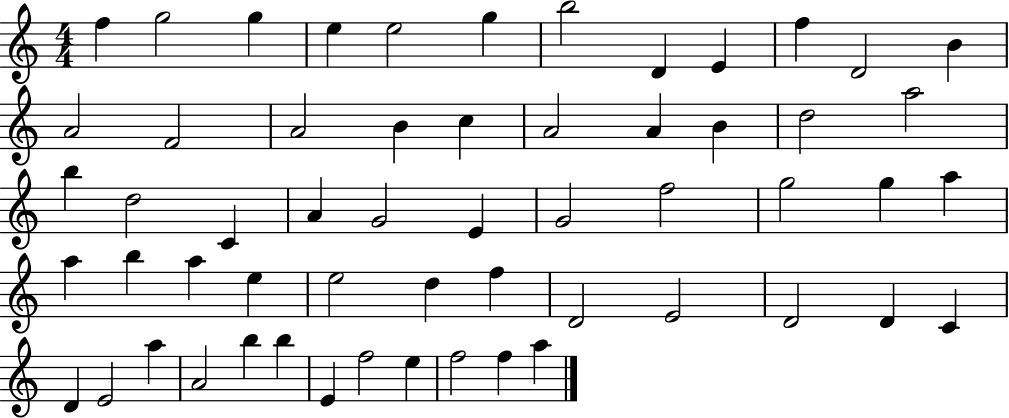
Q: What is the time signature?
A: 4/4